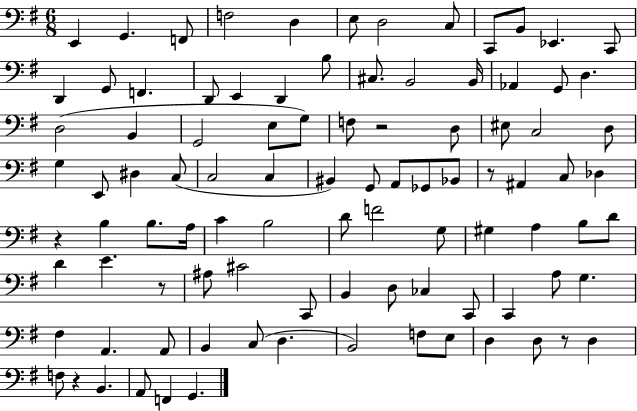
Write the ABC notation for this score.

X:1
T:
M:6/8
L:1/8
K:G clef=bass
E,,2 G,,3 =F,, | =F,4 D,2 | E, D,4 C, | C,, B,, _E,,3 C,, |
D,,2 G,, =F,,3 | D,, E,,2 D,,2 B, | ^C,3/2 B,,4 B,,/2 | _A,,2 G,, D,3 |
(D,4 B,,2 | G,,4 E, G,) | =F, z4 D, | ^E, C,4 D, |
G,2 E,, ^D,2 (C, | C,4 C,2 | ^B,,2) G,, A,, _G,, _B,, | z ^A,,2 C, _D,2 |
z2 B,2 B,3/2 A,/2 | C2 B,4 | D =F4 G, | ^G,2 A,2 B, D |
D2 E3 z | ^A, ^C4 =C,, | B,,2 D, _C,2 =C,, | C,,2 A, G,3 |
F,2 A,,3 A,, | B,,2 (C, D,3 | B,,4) =F, E, | D,2 D, z D,2 |
=F, z2 B,,3 | A,, =F,,2 G,,3 |]